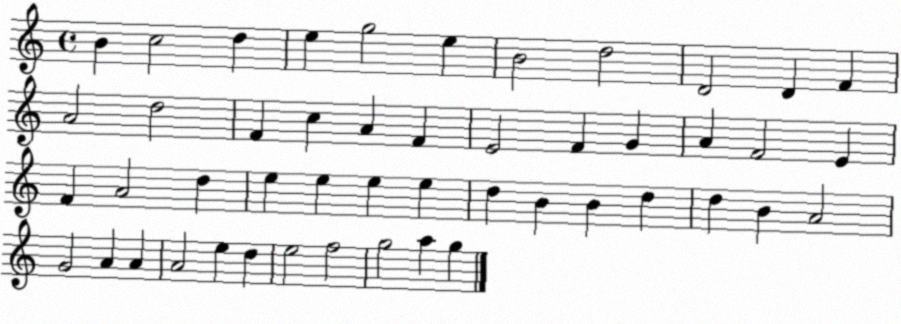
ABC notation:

X:1
T:
M:C
L:1/8
K:C
B2 c4 d2 | e2 g4 e2 | B4 d4 | D4 D2 F2 |
A4 d4 | F2 c2 A2 F2 | E4 F2 G2 | A2 F4 E2 |
F2 A4 d2 | e2 e2 e2 e2 | d2 B2 B2 d2 | d2 B2 A4 |
G4 A2 A2 | A4 e2 d2 | e4 f4 | g4 a2 g2 |]